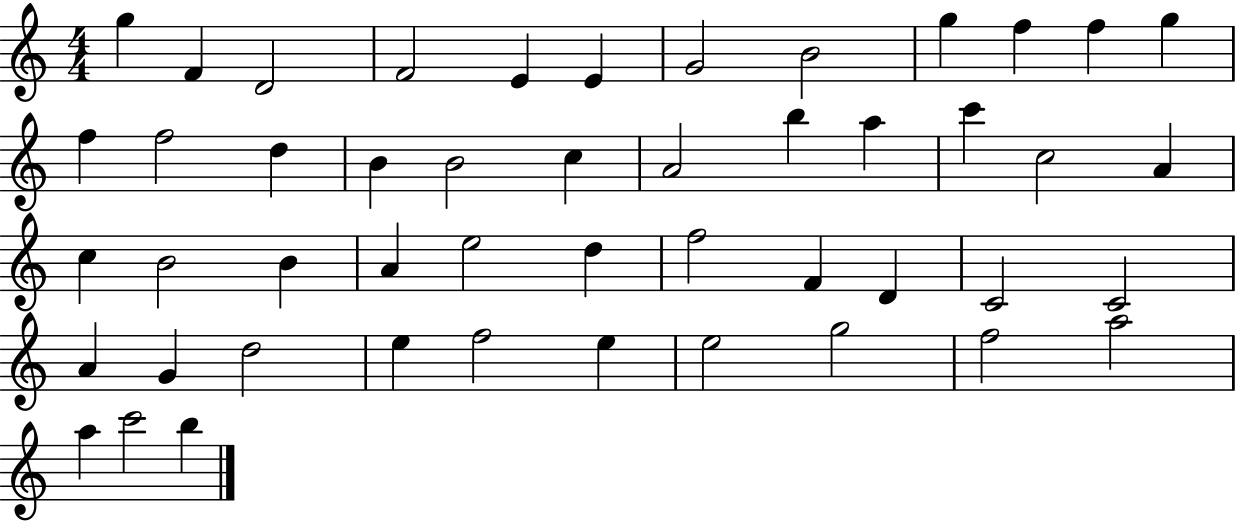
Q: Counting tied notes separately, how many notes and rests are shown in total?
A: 48